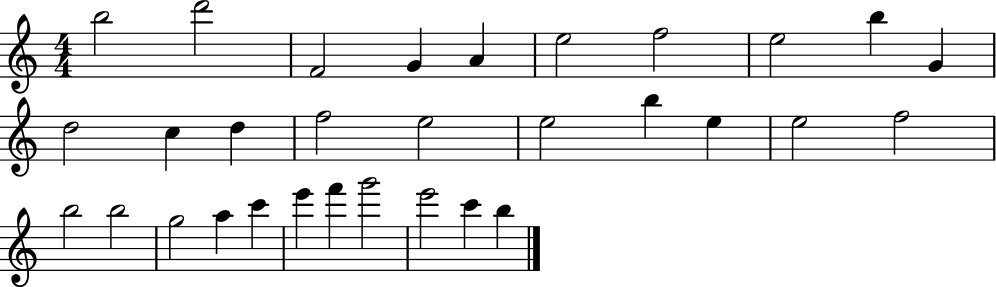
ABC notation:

X:1
T:
M:4/4
L:1/8
K:C
b4 d'4 | F4 G2 A2 | e4 f4 | e4 b2 G2 |
d4 c2 d2 | f4 e4 | e4 b2 e2 | e4 f4 |
b4 b4 | g4 a2 c'2 | e'2 f'2 g'4 | e'4 c'2 b2 |]